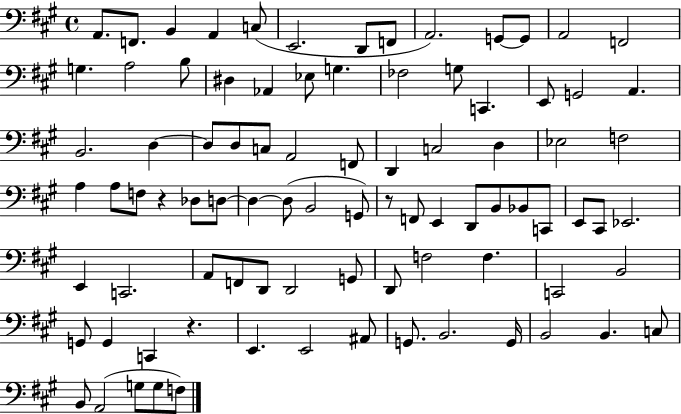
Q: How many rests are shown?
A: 3